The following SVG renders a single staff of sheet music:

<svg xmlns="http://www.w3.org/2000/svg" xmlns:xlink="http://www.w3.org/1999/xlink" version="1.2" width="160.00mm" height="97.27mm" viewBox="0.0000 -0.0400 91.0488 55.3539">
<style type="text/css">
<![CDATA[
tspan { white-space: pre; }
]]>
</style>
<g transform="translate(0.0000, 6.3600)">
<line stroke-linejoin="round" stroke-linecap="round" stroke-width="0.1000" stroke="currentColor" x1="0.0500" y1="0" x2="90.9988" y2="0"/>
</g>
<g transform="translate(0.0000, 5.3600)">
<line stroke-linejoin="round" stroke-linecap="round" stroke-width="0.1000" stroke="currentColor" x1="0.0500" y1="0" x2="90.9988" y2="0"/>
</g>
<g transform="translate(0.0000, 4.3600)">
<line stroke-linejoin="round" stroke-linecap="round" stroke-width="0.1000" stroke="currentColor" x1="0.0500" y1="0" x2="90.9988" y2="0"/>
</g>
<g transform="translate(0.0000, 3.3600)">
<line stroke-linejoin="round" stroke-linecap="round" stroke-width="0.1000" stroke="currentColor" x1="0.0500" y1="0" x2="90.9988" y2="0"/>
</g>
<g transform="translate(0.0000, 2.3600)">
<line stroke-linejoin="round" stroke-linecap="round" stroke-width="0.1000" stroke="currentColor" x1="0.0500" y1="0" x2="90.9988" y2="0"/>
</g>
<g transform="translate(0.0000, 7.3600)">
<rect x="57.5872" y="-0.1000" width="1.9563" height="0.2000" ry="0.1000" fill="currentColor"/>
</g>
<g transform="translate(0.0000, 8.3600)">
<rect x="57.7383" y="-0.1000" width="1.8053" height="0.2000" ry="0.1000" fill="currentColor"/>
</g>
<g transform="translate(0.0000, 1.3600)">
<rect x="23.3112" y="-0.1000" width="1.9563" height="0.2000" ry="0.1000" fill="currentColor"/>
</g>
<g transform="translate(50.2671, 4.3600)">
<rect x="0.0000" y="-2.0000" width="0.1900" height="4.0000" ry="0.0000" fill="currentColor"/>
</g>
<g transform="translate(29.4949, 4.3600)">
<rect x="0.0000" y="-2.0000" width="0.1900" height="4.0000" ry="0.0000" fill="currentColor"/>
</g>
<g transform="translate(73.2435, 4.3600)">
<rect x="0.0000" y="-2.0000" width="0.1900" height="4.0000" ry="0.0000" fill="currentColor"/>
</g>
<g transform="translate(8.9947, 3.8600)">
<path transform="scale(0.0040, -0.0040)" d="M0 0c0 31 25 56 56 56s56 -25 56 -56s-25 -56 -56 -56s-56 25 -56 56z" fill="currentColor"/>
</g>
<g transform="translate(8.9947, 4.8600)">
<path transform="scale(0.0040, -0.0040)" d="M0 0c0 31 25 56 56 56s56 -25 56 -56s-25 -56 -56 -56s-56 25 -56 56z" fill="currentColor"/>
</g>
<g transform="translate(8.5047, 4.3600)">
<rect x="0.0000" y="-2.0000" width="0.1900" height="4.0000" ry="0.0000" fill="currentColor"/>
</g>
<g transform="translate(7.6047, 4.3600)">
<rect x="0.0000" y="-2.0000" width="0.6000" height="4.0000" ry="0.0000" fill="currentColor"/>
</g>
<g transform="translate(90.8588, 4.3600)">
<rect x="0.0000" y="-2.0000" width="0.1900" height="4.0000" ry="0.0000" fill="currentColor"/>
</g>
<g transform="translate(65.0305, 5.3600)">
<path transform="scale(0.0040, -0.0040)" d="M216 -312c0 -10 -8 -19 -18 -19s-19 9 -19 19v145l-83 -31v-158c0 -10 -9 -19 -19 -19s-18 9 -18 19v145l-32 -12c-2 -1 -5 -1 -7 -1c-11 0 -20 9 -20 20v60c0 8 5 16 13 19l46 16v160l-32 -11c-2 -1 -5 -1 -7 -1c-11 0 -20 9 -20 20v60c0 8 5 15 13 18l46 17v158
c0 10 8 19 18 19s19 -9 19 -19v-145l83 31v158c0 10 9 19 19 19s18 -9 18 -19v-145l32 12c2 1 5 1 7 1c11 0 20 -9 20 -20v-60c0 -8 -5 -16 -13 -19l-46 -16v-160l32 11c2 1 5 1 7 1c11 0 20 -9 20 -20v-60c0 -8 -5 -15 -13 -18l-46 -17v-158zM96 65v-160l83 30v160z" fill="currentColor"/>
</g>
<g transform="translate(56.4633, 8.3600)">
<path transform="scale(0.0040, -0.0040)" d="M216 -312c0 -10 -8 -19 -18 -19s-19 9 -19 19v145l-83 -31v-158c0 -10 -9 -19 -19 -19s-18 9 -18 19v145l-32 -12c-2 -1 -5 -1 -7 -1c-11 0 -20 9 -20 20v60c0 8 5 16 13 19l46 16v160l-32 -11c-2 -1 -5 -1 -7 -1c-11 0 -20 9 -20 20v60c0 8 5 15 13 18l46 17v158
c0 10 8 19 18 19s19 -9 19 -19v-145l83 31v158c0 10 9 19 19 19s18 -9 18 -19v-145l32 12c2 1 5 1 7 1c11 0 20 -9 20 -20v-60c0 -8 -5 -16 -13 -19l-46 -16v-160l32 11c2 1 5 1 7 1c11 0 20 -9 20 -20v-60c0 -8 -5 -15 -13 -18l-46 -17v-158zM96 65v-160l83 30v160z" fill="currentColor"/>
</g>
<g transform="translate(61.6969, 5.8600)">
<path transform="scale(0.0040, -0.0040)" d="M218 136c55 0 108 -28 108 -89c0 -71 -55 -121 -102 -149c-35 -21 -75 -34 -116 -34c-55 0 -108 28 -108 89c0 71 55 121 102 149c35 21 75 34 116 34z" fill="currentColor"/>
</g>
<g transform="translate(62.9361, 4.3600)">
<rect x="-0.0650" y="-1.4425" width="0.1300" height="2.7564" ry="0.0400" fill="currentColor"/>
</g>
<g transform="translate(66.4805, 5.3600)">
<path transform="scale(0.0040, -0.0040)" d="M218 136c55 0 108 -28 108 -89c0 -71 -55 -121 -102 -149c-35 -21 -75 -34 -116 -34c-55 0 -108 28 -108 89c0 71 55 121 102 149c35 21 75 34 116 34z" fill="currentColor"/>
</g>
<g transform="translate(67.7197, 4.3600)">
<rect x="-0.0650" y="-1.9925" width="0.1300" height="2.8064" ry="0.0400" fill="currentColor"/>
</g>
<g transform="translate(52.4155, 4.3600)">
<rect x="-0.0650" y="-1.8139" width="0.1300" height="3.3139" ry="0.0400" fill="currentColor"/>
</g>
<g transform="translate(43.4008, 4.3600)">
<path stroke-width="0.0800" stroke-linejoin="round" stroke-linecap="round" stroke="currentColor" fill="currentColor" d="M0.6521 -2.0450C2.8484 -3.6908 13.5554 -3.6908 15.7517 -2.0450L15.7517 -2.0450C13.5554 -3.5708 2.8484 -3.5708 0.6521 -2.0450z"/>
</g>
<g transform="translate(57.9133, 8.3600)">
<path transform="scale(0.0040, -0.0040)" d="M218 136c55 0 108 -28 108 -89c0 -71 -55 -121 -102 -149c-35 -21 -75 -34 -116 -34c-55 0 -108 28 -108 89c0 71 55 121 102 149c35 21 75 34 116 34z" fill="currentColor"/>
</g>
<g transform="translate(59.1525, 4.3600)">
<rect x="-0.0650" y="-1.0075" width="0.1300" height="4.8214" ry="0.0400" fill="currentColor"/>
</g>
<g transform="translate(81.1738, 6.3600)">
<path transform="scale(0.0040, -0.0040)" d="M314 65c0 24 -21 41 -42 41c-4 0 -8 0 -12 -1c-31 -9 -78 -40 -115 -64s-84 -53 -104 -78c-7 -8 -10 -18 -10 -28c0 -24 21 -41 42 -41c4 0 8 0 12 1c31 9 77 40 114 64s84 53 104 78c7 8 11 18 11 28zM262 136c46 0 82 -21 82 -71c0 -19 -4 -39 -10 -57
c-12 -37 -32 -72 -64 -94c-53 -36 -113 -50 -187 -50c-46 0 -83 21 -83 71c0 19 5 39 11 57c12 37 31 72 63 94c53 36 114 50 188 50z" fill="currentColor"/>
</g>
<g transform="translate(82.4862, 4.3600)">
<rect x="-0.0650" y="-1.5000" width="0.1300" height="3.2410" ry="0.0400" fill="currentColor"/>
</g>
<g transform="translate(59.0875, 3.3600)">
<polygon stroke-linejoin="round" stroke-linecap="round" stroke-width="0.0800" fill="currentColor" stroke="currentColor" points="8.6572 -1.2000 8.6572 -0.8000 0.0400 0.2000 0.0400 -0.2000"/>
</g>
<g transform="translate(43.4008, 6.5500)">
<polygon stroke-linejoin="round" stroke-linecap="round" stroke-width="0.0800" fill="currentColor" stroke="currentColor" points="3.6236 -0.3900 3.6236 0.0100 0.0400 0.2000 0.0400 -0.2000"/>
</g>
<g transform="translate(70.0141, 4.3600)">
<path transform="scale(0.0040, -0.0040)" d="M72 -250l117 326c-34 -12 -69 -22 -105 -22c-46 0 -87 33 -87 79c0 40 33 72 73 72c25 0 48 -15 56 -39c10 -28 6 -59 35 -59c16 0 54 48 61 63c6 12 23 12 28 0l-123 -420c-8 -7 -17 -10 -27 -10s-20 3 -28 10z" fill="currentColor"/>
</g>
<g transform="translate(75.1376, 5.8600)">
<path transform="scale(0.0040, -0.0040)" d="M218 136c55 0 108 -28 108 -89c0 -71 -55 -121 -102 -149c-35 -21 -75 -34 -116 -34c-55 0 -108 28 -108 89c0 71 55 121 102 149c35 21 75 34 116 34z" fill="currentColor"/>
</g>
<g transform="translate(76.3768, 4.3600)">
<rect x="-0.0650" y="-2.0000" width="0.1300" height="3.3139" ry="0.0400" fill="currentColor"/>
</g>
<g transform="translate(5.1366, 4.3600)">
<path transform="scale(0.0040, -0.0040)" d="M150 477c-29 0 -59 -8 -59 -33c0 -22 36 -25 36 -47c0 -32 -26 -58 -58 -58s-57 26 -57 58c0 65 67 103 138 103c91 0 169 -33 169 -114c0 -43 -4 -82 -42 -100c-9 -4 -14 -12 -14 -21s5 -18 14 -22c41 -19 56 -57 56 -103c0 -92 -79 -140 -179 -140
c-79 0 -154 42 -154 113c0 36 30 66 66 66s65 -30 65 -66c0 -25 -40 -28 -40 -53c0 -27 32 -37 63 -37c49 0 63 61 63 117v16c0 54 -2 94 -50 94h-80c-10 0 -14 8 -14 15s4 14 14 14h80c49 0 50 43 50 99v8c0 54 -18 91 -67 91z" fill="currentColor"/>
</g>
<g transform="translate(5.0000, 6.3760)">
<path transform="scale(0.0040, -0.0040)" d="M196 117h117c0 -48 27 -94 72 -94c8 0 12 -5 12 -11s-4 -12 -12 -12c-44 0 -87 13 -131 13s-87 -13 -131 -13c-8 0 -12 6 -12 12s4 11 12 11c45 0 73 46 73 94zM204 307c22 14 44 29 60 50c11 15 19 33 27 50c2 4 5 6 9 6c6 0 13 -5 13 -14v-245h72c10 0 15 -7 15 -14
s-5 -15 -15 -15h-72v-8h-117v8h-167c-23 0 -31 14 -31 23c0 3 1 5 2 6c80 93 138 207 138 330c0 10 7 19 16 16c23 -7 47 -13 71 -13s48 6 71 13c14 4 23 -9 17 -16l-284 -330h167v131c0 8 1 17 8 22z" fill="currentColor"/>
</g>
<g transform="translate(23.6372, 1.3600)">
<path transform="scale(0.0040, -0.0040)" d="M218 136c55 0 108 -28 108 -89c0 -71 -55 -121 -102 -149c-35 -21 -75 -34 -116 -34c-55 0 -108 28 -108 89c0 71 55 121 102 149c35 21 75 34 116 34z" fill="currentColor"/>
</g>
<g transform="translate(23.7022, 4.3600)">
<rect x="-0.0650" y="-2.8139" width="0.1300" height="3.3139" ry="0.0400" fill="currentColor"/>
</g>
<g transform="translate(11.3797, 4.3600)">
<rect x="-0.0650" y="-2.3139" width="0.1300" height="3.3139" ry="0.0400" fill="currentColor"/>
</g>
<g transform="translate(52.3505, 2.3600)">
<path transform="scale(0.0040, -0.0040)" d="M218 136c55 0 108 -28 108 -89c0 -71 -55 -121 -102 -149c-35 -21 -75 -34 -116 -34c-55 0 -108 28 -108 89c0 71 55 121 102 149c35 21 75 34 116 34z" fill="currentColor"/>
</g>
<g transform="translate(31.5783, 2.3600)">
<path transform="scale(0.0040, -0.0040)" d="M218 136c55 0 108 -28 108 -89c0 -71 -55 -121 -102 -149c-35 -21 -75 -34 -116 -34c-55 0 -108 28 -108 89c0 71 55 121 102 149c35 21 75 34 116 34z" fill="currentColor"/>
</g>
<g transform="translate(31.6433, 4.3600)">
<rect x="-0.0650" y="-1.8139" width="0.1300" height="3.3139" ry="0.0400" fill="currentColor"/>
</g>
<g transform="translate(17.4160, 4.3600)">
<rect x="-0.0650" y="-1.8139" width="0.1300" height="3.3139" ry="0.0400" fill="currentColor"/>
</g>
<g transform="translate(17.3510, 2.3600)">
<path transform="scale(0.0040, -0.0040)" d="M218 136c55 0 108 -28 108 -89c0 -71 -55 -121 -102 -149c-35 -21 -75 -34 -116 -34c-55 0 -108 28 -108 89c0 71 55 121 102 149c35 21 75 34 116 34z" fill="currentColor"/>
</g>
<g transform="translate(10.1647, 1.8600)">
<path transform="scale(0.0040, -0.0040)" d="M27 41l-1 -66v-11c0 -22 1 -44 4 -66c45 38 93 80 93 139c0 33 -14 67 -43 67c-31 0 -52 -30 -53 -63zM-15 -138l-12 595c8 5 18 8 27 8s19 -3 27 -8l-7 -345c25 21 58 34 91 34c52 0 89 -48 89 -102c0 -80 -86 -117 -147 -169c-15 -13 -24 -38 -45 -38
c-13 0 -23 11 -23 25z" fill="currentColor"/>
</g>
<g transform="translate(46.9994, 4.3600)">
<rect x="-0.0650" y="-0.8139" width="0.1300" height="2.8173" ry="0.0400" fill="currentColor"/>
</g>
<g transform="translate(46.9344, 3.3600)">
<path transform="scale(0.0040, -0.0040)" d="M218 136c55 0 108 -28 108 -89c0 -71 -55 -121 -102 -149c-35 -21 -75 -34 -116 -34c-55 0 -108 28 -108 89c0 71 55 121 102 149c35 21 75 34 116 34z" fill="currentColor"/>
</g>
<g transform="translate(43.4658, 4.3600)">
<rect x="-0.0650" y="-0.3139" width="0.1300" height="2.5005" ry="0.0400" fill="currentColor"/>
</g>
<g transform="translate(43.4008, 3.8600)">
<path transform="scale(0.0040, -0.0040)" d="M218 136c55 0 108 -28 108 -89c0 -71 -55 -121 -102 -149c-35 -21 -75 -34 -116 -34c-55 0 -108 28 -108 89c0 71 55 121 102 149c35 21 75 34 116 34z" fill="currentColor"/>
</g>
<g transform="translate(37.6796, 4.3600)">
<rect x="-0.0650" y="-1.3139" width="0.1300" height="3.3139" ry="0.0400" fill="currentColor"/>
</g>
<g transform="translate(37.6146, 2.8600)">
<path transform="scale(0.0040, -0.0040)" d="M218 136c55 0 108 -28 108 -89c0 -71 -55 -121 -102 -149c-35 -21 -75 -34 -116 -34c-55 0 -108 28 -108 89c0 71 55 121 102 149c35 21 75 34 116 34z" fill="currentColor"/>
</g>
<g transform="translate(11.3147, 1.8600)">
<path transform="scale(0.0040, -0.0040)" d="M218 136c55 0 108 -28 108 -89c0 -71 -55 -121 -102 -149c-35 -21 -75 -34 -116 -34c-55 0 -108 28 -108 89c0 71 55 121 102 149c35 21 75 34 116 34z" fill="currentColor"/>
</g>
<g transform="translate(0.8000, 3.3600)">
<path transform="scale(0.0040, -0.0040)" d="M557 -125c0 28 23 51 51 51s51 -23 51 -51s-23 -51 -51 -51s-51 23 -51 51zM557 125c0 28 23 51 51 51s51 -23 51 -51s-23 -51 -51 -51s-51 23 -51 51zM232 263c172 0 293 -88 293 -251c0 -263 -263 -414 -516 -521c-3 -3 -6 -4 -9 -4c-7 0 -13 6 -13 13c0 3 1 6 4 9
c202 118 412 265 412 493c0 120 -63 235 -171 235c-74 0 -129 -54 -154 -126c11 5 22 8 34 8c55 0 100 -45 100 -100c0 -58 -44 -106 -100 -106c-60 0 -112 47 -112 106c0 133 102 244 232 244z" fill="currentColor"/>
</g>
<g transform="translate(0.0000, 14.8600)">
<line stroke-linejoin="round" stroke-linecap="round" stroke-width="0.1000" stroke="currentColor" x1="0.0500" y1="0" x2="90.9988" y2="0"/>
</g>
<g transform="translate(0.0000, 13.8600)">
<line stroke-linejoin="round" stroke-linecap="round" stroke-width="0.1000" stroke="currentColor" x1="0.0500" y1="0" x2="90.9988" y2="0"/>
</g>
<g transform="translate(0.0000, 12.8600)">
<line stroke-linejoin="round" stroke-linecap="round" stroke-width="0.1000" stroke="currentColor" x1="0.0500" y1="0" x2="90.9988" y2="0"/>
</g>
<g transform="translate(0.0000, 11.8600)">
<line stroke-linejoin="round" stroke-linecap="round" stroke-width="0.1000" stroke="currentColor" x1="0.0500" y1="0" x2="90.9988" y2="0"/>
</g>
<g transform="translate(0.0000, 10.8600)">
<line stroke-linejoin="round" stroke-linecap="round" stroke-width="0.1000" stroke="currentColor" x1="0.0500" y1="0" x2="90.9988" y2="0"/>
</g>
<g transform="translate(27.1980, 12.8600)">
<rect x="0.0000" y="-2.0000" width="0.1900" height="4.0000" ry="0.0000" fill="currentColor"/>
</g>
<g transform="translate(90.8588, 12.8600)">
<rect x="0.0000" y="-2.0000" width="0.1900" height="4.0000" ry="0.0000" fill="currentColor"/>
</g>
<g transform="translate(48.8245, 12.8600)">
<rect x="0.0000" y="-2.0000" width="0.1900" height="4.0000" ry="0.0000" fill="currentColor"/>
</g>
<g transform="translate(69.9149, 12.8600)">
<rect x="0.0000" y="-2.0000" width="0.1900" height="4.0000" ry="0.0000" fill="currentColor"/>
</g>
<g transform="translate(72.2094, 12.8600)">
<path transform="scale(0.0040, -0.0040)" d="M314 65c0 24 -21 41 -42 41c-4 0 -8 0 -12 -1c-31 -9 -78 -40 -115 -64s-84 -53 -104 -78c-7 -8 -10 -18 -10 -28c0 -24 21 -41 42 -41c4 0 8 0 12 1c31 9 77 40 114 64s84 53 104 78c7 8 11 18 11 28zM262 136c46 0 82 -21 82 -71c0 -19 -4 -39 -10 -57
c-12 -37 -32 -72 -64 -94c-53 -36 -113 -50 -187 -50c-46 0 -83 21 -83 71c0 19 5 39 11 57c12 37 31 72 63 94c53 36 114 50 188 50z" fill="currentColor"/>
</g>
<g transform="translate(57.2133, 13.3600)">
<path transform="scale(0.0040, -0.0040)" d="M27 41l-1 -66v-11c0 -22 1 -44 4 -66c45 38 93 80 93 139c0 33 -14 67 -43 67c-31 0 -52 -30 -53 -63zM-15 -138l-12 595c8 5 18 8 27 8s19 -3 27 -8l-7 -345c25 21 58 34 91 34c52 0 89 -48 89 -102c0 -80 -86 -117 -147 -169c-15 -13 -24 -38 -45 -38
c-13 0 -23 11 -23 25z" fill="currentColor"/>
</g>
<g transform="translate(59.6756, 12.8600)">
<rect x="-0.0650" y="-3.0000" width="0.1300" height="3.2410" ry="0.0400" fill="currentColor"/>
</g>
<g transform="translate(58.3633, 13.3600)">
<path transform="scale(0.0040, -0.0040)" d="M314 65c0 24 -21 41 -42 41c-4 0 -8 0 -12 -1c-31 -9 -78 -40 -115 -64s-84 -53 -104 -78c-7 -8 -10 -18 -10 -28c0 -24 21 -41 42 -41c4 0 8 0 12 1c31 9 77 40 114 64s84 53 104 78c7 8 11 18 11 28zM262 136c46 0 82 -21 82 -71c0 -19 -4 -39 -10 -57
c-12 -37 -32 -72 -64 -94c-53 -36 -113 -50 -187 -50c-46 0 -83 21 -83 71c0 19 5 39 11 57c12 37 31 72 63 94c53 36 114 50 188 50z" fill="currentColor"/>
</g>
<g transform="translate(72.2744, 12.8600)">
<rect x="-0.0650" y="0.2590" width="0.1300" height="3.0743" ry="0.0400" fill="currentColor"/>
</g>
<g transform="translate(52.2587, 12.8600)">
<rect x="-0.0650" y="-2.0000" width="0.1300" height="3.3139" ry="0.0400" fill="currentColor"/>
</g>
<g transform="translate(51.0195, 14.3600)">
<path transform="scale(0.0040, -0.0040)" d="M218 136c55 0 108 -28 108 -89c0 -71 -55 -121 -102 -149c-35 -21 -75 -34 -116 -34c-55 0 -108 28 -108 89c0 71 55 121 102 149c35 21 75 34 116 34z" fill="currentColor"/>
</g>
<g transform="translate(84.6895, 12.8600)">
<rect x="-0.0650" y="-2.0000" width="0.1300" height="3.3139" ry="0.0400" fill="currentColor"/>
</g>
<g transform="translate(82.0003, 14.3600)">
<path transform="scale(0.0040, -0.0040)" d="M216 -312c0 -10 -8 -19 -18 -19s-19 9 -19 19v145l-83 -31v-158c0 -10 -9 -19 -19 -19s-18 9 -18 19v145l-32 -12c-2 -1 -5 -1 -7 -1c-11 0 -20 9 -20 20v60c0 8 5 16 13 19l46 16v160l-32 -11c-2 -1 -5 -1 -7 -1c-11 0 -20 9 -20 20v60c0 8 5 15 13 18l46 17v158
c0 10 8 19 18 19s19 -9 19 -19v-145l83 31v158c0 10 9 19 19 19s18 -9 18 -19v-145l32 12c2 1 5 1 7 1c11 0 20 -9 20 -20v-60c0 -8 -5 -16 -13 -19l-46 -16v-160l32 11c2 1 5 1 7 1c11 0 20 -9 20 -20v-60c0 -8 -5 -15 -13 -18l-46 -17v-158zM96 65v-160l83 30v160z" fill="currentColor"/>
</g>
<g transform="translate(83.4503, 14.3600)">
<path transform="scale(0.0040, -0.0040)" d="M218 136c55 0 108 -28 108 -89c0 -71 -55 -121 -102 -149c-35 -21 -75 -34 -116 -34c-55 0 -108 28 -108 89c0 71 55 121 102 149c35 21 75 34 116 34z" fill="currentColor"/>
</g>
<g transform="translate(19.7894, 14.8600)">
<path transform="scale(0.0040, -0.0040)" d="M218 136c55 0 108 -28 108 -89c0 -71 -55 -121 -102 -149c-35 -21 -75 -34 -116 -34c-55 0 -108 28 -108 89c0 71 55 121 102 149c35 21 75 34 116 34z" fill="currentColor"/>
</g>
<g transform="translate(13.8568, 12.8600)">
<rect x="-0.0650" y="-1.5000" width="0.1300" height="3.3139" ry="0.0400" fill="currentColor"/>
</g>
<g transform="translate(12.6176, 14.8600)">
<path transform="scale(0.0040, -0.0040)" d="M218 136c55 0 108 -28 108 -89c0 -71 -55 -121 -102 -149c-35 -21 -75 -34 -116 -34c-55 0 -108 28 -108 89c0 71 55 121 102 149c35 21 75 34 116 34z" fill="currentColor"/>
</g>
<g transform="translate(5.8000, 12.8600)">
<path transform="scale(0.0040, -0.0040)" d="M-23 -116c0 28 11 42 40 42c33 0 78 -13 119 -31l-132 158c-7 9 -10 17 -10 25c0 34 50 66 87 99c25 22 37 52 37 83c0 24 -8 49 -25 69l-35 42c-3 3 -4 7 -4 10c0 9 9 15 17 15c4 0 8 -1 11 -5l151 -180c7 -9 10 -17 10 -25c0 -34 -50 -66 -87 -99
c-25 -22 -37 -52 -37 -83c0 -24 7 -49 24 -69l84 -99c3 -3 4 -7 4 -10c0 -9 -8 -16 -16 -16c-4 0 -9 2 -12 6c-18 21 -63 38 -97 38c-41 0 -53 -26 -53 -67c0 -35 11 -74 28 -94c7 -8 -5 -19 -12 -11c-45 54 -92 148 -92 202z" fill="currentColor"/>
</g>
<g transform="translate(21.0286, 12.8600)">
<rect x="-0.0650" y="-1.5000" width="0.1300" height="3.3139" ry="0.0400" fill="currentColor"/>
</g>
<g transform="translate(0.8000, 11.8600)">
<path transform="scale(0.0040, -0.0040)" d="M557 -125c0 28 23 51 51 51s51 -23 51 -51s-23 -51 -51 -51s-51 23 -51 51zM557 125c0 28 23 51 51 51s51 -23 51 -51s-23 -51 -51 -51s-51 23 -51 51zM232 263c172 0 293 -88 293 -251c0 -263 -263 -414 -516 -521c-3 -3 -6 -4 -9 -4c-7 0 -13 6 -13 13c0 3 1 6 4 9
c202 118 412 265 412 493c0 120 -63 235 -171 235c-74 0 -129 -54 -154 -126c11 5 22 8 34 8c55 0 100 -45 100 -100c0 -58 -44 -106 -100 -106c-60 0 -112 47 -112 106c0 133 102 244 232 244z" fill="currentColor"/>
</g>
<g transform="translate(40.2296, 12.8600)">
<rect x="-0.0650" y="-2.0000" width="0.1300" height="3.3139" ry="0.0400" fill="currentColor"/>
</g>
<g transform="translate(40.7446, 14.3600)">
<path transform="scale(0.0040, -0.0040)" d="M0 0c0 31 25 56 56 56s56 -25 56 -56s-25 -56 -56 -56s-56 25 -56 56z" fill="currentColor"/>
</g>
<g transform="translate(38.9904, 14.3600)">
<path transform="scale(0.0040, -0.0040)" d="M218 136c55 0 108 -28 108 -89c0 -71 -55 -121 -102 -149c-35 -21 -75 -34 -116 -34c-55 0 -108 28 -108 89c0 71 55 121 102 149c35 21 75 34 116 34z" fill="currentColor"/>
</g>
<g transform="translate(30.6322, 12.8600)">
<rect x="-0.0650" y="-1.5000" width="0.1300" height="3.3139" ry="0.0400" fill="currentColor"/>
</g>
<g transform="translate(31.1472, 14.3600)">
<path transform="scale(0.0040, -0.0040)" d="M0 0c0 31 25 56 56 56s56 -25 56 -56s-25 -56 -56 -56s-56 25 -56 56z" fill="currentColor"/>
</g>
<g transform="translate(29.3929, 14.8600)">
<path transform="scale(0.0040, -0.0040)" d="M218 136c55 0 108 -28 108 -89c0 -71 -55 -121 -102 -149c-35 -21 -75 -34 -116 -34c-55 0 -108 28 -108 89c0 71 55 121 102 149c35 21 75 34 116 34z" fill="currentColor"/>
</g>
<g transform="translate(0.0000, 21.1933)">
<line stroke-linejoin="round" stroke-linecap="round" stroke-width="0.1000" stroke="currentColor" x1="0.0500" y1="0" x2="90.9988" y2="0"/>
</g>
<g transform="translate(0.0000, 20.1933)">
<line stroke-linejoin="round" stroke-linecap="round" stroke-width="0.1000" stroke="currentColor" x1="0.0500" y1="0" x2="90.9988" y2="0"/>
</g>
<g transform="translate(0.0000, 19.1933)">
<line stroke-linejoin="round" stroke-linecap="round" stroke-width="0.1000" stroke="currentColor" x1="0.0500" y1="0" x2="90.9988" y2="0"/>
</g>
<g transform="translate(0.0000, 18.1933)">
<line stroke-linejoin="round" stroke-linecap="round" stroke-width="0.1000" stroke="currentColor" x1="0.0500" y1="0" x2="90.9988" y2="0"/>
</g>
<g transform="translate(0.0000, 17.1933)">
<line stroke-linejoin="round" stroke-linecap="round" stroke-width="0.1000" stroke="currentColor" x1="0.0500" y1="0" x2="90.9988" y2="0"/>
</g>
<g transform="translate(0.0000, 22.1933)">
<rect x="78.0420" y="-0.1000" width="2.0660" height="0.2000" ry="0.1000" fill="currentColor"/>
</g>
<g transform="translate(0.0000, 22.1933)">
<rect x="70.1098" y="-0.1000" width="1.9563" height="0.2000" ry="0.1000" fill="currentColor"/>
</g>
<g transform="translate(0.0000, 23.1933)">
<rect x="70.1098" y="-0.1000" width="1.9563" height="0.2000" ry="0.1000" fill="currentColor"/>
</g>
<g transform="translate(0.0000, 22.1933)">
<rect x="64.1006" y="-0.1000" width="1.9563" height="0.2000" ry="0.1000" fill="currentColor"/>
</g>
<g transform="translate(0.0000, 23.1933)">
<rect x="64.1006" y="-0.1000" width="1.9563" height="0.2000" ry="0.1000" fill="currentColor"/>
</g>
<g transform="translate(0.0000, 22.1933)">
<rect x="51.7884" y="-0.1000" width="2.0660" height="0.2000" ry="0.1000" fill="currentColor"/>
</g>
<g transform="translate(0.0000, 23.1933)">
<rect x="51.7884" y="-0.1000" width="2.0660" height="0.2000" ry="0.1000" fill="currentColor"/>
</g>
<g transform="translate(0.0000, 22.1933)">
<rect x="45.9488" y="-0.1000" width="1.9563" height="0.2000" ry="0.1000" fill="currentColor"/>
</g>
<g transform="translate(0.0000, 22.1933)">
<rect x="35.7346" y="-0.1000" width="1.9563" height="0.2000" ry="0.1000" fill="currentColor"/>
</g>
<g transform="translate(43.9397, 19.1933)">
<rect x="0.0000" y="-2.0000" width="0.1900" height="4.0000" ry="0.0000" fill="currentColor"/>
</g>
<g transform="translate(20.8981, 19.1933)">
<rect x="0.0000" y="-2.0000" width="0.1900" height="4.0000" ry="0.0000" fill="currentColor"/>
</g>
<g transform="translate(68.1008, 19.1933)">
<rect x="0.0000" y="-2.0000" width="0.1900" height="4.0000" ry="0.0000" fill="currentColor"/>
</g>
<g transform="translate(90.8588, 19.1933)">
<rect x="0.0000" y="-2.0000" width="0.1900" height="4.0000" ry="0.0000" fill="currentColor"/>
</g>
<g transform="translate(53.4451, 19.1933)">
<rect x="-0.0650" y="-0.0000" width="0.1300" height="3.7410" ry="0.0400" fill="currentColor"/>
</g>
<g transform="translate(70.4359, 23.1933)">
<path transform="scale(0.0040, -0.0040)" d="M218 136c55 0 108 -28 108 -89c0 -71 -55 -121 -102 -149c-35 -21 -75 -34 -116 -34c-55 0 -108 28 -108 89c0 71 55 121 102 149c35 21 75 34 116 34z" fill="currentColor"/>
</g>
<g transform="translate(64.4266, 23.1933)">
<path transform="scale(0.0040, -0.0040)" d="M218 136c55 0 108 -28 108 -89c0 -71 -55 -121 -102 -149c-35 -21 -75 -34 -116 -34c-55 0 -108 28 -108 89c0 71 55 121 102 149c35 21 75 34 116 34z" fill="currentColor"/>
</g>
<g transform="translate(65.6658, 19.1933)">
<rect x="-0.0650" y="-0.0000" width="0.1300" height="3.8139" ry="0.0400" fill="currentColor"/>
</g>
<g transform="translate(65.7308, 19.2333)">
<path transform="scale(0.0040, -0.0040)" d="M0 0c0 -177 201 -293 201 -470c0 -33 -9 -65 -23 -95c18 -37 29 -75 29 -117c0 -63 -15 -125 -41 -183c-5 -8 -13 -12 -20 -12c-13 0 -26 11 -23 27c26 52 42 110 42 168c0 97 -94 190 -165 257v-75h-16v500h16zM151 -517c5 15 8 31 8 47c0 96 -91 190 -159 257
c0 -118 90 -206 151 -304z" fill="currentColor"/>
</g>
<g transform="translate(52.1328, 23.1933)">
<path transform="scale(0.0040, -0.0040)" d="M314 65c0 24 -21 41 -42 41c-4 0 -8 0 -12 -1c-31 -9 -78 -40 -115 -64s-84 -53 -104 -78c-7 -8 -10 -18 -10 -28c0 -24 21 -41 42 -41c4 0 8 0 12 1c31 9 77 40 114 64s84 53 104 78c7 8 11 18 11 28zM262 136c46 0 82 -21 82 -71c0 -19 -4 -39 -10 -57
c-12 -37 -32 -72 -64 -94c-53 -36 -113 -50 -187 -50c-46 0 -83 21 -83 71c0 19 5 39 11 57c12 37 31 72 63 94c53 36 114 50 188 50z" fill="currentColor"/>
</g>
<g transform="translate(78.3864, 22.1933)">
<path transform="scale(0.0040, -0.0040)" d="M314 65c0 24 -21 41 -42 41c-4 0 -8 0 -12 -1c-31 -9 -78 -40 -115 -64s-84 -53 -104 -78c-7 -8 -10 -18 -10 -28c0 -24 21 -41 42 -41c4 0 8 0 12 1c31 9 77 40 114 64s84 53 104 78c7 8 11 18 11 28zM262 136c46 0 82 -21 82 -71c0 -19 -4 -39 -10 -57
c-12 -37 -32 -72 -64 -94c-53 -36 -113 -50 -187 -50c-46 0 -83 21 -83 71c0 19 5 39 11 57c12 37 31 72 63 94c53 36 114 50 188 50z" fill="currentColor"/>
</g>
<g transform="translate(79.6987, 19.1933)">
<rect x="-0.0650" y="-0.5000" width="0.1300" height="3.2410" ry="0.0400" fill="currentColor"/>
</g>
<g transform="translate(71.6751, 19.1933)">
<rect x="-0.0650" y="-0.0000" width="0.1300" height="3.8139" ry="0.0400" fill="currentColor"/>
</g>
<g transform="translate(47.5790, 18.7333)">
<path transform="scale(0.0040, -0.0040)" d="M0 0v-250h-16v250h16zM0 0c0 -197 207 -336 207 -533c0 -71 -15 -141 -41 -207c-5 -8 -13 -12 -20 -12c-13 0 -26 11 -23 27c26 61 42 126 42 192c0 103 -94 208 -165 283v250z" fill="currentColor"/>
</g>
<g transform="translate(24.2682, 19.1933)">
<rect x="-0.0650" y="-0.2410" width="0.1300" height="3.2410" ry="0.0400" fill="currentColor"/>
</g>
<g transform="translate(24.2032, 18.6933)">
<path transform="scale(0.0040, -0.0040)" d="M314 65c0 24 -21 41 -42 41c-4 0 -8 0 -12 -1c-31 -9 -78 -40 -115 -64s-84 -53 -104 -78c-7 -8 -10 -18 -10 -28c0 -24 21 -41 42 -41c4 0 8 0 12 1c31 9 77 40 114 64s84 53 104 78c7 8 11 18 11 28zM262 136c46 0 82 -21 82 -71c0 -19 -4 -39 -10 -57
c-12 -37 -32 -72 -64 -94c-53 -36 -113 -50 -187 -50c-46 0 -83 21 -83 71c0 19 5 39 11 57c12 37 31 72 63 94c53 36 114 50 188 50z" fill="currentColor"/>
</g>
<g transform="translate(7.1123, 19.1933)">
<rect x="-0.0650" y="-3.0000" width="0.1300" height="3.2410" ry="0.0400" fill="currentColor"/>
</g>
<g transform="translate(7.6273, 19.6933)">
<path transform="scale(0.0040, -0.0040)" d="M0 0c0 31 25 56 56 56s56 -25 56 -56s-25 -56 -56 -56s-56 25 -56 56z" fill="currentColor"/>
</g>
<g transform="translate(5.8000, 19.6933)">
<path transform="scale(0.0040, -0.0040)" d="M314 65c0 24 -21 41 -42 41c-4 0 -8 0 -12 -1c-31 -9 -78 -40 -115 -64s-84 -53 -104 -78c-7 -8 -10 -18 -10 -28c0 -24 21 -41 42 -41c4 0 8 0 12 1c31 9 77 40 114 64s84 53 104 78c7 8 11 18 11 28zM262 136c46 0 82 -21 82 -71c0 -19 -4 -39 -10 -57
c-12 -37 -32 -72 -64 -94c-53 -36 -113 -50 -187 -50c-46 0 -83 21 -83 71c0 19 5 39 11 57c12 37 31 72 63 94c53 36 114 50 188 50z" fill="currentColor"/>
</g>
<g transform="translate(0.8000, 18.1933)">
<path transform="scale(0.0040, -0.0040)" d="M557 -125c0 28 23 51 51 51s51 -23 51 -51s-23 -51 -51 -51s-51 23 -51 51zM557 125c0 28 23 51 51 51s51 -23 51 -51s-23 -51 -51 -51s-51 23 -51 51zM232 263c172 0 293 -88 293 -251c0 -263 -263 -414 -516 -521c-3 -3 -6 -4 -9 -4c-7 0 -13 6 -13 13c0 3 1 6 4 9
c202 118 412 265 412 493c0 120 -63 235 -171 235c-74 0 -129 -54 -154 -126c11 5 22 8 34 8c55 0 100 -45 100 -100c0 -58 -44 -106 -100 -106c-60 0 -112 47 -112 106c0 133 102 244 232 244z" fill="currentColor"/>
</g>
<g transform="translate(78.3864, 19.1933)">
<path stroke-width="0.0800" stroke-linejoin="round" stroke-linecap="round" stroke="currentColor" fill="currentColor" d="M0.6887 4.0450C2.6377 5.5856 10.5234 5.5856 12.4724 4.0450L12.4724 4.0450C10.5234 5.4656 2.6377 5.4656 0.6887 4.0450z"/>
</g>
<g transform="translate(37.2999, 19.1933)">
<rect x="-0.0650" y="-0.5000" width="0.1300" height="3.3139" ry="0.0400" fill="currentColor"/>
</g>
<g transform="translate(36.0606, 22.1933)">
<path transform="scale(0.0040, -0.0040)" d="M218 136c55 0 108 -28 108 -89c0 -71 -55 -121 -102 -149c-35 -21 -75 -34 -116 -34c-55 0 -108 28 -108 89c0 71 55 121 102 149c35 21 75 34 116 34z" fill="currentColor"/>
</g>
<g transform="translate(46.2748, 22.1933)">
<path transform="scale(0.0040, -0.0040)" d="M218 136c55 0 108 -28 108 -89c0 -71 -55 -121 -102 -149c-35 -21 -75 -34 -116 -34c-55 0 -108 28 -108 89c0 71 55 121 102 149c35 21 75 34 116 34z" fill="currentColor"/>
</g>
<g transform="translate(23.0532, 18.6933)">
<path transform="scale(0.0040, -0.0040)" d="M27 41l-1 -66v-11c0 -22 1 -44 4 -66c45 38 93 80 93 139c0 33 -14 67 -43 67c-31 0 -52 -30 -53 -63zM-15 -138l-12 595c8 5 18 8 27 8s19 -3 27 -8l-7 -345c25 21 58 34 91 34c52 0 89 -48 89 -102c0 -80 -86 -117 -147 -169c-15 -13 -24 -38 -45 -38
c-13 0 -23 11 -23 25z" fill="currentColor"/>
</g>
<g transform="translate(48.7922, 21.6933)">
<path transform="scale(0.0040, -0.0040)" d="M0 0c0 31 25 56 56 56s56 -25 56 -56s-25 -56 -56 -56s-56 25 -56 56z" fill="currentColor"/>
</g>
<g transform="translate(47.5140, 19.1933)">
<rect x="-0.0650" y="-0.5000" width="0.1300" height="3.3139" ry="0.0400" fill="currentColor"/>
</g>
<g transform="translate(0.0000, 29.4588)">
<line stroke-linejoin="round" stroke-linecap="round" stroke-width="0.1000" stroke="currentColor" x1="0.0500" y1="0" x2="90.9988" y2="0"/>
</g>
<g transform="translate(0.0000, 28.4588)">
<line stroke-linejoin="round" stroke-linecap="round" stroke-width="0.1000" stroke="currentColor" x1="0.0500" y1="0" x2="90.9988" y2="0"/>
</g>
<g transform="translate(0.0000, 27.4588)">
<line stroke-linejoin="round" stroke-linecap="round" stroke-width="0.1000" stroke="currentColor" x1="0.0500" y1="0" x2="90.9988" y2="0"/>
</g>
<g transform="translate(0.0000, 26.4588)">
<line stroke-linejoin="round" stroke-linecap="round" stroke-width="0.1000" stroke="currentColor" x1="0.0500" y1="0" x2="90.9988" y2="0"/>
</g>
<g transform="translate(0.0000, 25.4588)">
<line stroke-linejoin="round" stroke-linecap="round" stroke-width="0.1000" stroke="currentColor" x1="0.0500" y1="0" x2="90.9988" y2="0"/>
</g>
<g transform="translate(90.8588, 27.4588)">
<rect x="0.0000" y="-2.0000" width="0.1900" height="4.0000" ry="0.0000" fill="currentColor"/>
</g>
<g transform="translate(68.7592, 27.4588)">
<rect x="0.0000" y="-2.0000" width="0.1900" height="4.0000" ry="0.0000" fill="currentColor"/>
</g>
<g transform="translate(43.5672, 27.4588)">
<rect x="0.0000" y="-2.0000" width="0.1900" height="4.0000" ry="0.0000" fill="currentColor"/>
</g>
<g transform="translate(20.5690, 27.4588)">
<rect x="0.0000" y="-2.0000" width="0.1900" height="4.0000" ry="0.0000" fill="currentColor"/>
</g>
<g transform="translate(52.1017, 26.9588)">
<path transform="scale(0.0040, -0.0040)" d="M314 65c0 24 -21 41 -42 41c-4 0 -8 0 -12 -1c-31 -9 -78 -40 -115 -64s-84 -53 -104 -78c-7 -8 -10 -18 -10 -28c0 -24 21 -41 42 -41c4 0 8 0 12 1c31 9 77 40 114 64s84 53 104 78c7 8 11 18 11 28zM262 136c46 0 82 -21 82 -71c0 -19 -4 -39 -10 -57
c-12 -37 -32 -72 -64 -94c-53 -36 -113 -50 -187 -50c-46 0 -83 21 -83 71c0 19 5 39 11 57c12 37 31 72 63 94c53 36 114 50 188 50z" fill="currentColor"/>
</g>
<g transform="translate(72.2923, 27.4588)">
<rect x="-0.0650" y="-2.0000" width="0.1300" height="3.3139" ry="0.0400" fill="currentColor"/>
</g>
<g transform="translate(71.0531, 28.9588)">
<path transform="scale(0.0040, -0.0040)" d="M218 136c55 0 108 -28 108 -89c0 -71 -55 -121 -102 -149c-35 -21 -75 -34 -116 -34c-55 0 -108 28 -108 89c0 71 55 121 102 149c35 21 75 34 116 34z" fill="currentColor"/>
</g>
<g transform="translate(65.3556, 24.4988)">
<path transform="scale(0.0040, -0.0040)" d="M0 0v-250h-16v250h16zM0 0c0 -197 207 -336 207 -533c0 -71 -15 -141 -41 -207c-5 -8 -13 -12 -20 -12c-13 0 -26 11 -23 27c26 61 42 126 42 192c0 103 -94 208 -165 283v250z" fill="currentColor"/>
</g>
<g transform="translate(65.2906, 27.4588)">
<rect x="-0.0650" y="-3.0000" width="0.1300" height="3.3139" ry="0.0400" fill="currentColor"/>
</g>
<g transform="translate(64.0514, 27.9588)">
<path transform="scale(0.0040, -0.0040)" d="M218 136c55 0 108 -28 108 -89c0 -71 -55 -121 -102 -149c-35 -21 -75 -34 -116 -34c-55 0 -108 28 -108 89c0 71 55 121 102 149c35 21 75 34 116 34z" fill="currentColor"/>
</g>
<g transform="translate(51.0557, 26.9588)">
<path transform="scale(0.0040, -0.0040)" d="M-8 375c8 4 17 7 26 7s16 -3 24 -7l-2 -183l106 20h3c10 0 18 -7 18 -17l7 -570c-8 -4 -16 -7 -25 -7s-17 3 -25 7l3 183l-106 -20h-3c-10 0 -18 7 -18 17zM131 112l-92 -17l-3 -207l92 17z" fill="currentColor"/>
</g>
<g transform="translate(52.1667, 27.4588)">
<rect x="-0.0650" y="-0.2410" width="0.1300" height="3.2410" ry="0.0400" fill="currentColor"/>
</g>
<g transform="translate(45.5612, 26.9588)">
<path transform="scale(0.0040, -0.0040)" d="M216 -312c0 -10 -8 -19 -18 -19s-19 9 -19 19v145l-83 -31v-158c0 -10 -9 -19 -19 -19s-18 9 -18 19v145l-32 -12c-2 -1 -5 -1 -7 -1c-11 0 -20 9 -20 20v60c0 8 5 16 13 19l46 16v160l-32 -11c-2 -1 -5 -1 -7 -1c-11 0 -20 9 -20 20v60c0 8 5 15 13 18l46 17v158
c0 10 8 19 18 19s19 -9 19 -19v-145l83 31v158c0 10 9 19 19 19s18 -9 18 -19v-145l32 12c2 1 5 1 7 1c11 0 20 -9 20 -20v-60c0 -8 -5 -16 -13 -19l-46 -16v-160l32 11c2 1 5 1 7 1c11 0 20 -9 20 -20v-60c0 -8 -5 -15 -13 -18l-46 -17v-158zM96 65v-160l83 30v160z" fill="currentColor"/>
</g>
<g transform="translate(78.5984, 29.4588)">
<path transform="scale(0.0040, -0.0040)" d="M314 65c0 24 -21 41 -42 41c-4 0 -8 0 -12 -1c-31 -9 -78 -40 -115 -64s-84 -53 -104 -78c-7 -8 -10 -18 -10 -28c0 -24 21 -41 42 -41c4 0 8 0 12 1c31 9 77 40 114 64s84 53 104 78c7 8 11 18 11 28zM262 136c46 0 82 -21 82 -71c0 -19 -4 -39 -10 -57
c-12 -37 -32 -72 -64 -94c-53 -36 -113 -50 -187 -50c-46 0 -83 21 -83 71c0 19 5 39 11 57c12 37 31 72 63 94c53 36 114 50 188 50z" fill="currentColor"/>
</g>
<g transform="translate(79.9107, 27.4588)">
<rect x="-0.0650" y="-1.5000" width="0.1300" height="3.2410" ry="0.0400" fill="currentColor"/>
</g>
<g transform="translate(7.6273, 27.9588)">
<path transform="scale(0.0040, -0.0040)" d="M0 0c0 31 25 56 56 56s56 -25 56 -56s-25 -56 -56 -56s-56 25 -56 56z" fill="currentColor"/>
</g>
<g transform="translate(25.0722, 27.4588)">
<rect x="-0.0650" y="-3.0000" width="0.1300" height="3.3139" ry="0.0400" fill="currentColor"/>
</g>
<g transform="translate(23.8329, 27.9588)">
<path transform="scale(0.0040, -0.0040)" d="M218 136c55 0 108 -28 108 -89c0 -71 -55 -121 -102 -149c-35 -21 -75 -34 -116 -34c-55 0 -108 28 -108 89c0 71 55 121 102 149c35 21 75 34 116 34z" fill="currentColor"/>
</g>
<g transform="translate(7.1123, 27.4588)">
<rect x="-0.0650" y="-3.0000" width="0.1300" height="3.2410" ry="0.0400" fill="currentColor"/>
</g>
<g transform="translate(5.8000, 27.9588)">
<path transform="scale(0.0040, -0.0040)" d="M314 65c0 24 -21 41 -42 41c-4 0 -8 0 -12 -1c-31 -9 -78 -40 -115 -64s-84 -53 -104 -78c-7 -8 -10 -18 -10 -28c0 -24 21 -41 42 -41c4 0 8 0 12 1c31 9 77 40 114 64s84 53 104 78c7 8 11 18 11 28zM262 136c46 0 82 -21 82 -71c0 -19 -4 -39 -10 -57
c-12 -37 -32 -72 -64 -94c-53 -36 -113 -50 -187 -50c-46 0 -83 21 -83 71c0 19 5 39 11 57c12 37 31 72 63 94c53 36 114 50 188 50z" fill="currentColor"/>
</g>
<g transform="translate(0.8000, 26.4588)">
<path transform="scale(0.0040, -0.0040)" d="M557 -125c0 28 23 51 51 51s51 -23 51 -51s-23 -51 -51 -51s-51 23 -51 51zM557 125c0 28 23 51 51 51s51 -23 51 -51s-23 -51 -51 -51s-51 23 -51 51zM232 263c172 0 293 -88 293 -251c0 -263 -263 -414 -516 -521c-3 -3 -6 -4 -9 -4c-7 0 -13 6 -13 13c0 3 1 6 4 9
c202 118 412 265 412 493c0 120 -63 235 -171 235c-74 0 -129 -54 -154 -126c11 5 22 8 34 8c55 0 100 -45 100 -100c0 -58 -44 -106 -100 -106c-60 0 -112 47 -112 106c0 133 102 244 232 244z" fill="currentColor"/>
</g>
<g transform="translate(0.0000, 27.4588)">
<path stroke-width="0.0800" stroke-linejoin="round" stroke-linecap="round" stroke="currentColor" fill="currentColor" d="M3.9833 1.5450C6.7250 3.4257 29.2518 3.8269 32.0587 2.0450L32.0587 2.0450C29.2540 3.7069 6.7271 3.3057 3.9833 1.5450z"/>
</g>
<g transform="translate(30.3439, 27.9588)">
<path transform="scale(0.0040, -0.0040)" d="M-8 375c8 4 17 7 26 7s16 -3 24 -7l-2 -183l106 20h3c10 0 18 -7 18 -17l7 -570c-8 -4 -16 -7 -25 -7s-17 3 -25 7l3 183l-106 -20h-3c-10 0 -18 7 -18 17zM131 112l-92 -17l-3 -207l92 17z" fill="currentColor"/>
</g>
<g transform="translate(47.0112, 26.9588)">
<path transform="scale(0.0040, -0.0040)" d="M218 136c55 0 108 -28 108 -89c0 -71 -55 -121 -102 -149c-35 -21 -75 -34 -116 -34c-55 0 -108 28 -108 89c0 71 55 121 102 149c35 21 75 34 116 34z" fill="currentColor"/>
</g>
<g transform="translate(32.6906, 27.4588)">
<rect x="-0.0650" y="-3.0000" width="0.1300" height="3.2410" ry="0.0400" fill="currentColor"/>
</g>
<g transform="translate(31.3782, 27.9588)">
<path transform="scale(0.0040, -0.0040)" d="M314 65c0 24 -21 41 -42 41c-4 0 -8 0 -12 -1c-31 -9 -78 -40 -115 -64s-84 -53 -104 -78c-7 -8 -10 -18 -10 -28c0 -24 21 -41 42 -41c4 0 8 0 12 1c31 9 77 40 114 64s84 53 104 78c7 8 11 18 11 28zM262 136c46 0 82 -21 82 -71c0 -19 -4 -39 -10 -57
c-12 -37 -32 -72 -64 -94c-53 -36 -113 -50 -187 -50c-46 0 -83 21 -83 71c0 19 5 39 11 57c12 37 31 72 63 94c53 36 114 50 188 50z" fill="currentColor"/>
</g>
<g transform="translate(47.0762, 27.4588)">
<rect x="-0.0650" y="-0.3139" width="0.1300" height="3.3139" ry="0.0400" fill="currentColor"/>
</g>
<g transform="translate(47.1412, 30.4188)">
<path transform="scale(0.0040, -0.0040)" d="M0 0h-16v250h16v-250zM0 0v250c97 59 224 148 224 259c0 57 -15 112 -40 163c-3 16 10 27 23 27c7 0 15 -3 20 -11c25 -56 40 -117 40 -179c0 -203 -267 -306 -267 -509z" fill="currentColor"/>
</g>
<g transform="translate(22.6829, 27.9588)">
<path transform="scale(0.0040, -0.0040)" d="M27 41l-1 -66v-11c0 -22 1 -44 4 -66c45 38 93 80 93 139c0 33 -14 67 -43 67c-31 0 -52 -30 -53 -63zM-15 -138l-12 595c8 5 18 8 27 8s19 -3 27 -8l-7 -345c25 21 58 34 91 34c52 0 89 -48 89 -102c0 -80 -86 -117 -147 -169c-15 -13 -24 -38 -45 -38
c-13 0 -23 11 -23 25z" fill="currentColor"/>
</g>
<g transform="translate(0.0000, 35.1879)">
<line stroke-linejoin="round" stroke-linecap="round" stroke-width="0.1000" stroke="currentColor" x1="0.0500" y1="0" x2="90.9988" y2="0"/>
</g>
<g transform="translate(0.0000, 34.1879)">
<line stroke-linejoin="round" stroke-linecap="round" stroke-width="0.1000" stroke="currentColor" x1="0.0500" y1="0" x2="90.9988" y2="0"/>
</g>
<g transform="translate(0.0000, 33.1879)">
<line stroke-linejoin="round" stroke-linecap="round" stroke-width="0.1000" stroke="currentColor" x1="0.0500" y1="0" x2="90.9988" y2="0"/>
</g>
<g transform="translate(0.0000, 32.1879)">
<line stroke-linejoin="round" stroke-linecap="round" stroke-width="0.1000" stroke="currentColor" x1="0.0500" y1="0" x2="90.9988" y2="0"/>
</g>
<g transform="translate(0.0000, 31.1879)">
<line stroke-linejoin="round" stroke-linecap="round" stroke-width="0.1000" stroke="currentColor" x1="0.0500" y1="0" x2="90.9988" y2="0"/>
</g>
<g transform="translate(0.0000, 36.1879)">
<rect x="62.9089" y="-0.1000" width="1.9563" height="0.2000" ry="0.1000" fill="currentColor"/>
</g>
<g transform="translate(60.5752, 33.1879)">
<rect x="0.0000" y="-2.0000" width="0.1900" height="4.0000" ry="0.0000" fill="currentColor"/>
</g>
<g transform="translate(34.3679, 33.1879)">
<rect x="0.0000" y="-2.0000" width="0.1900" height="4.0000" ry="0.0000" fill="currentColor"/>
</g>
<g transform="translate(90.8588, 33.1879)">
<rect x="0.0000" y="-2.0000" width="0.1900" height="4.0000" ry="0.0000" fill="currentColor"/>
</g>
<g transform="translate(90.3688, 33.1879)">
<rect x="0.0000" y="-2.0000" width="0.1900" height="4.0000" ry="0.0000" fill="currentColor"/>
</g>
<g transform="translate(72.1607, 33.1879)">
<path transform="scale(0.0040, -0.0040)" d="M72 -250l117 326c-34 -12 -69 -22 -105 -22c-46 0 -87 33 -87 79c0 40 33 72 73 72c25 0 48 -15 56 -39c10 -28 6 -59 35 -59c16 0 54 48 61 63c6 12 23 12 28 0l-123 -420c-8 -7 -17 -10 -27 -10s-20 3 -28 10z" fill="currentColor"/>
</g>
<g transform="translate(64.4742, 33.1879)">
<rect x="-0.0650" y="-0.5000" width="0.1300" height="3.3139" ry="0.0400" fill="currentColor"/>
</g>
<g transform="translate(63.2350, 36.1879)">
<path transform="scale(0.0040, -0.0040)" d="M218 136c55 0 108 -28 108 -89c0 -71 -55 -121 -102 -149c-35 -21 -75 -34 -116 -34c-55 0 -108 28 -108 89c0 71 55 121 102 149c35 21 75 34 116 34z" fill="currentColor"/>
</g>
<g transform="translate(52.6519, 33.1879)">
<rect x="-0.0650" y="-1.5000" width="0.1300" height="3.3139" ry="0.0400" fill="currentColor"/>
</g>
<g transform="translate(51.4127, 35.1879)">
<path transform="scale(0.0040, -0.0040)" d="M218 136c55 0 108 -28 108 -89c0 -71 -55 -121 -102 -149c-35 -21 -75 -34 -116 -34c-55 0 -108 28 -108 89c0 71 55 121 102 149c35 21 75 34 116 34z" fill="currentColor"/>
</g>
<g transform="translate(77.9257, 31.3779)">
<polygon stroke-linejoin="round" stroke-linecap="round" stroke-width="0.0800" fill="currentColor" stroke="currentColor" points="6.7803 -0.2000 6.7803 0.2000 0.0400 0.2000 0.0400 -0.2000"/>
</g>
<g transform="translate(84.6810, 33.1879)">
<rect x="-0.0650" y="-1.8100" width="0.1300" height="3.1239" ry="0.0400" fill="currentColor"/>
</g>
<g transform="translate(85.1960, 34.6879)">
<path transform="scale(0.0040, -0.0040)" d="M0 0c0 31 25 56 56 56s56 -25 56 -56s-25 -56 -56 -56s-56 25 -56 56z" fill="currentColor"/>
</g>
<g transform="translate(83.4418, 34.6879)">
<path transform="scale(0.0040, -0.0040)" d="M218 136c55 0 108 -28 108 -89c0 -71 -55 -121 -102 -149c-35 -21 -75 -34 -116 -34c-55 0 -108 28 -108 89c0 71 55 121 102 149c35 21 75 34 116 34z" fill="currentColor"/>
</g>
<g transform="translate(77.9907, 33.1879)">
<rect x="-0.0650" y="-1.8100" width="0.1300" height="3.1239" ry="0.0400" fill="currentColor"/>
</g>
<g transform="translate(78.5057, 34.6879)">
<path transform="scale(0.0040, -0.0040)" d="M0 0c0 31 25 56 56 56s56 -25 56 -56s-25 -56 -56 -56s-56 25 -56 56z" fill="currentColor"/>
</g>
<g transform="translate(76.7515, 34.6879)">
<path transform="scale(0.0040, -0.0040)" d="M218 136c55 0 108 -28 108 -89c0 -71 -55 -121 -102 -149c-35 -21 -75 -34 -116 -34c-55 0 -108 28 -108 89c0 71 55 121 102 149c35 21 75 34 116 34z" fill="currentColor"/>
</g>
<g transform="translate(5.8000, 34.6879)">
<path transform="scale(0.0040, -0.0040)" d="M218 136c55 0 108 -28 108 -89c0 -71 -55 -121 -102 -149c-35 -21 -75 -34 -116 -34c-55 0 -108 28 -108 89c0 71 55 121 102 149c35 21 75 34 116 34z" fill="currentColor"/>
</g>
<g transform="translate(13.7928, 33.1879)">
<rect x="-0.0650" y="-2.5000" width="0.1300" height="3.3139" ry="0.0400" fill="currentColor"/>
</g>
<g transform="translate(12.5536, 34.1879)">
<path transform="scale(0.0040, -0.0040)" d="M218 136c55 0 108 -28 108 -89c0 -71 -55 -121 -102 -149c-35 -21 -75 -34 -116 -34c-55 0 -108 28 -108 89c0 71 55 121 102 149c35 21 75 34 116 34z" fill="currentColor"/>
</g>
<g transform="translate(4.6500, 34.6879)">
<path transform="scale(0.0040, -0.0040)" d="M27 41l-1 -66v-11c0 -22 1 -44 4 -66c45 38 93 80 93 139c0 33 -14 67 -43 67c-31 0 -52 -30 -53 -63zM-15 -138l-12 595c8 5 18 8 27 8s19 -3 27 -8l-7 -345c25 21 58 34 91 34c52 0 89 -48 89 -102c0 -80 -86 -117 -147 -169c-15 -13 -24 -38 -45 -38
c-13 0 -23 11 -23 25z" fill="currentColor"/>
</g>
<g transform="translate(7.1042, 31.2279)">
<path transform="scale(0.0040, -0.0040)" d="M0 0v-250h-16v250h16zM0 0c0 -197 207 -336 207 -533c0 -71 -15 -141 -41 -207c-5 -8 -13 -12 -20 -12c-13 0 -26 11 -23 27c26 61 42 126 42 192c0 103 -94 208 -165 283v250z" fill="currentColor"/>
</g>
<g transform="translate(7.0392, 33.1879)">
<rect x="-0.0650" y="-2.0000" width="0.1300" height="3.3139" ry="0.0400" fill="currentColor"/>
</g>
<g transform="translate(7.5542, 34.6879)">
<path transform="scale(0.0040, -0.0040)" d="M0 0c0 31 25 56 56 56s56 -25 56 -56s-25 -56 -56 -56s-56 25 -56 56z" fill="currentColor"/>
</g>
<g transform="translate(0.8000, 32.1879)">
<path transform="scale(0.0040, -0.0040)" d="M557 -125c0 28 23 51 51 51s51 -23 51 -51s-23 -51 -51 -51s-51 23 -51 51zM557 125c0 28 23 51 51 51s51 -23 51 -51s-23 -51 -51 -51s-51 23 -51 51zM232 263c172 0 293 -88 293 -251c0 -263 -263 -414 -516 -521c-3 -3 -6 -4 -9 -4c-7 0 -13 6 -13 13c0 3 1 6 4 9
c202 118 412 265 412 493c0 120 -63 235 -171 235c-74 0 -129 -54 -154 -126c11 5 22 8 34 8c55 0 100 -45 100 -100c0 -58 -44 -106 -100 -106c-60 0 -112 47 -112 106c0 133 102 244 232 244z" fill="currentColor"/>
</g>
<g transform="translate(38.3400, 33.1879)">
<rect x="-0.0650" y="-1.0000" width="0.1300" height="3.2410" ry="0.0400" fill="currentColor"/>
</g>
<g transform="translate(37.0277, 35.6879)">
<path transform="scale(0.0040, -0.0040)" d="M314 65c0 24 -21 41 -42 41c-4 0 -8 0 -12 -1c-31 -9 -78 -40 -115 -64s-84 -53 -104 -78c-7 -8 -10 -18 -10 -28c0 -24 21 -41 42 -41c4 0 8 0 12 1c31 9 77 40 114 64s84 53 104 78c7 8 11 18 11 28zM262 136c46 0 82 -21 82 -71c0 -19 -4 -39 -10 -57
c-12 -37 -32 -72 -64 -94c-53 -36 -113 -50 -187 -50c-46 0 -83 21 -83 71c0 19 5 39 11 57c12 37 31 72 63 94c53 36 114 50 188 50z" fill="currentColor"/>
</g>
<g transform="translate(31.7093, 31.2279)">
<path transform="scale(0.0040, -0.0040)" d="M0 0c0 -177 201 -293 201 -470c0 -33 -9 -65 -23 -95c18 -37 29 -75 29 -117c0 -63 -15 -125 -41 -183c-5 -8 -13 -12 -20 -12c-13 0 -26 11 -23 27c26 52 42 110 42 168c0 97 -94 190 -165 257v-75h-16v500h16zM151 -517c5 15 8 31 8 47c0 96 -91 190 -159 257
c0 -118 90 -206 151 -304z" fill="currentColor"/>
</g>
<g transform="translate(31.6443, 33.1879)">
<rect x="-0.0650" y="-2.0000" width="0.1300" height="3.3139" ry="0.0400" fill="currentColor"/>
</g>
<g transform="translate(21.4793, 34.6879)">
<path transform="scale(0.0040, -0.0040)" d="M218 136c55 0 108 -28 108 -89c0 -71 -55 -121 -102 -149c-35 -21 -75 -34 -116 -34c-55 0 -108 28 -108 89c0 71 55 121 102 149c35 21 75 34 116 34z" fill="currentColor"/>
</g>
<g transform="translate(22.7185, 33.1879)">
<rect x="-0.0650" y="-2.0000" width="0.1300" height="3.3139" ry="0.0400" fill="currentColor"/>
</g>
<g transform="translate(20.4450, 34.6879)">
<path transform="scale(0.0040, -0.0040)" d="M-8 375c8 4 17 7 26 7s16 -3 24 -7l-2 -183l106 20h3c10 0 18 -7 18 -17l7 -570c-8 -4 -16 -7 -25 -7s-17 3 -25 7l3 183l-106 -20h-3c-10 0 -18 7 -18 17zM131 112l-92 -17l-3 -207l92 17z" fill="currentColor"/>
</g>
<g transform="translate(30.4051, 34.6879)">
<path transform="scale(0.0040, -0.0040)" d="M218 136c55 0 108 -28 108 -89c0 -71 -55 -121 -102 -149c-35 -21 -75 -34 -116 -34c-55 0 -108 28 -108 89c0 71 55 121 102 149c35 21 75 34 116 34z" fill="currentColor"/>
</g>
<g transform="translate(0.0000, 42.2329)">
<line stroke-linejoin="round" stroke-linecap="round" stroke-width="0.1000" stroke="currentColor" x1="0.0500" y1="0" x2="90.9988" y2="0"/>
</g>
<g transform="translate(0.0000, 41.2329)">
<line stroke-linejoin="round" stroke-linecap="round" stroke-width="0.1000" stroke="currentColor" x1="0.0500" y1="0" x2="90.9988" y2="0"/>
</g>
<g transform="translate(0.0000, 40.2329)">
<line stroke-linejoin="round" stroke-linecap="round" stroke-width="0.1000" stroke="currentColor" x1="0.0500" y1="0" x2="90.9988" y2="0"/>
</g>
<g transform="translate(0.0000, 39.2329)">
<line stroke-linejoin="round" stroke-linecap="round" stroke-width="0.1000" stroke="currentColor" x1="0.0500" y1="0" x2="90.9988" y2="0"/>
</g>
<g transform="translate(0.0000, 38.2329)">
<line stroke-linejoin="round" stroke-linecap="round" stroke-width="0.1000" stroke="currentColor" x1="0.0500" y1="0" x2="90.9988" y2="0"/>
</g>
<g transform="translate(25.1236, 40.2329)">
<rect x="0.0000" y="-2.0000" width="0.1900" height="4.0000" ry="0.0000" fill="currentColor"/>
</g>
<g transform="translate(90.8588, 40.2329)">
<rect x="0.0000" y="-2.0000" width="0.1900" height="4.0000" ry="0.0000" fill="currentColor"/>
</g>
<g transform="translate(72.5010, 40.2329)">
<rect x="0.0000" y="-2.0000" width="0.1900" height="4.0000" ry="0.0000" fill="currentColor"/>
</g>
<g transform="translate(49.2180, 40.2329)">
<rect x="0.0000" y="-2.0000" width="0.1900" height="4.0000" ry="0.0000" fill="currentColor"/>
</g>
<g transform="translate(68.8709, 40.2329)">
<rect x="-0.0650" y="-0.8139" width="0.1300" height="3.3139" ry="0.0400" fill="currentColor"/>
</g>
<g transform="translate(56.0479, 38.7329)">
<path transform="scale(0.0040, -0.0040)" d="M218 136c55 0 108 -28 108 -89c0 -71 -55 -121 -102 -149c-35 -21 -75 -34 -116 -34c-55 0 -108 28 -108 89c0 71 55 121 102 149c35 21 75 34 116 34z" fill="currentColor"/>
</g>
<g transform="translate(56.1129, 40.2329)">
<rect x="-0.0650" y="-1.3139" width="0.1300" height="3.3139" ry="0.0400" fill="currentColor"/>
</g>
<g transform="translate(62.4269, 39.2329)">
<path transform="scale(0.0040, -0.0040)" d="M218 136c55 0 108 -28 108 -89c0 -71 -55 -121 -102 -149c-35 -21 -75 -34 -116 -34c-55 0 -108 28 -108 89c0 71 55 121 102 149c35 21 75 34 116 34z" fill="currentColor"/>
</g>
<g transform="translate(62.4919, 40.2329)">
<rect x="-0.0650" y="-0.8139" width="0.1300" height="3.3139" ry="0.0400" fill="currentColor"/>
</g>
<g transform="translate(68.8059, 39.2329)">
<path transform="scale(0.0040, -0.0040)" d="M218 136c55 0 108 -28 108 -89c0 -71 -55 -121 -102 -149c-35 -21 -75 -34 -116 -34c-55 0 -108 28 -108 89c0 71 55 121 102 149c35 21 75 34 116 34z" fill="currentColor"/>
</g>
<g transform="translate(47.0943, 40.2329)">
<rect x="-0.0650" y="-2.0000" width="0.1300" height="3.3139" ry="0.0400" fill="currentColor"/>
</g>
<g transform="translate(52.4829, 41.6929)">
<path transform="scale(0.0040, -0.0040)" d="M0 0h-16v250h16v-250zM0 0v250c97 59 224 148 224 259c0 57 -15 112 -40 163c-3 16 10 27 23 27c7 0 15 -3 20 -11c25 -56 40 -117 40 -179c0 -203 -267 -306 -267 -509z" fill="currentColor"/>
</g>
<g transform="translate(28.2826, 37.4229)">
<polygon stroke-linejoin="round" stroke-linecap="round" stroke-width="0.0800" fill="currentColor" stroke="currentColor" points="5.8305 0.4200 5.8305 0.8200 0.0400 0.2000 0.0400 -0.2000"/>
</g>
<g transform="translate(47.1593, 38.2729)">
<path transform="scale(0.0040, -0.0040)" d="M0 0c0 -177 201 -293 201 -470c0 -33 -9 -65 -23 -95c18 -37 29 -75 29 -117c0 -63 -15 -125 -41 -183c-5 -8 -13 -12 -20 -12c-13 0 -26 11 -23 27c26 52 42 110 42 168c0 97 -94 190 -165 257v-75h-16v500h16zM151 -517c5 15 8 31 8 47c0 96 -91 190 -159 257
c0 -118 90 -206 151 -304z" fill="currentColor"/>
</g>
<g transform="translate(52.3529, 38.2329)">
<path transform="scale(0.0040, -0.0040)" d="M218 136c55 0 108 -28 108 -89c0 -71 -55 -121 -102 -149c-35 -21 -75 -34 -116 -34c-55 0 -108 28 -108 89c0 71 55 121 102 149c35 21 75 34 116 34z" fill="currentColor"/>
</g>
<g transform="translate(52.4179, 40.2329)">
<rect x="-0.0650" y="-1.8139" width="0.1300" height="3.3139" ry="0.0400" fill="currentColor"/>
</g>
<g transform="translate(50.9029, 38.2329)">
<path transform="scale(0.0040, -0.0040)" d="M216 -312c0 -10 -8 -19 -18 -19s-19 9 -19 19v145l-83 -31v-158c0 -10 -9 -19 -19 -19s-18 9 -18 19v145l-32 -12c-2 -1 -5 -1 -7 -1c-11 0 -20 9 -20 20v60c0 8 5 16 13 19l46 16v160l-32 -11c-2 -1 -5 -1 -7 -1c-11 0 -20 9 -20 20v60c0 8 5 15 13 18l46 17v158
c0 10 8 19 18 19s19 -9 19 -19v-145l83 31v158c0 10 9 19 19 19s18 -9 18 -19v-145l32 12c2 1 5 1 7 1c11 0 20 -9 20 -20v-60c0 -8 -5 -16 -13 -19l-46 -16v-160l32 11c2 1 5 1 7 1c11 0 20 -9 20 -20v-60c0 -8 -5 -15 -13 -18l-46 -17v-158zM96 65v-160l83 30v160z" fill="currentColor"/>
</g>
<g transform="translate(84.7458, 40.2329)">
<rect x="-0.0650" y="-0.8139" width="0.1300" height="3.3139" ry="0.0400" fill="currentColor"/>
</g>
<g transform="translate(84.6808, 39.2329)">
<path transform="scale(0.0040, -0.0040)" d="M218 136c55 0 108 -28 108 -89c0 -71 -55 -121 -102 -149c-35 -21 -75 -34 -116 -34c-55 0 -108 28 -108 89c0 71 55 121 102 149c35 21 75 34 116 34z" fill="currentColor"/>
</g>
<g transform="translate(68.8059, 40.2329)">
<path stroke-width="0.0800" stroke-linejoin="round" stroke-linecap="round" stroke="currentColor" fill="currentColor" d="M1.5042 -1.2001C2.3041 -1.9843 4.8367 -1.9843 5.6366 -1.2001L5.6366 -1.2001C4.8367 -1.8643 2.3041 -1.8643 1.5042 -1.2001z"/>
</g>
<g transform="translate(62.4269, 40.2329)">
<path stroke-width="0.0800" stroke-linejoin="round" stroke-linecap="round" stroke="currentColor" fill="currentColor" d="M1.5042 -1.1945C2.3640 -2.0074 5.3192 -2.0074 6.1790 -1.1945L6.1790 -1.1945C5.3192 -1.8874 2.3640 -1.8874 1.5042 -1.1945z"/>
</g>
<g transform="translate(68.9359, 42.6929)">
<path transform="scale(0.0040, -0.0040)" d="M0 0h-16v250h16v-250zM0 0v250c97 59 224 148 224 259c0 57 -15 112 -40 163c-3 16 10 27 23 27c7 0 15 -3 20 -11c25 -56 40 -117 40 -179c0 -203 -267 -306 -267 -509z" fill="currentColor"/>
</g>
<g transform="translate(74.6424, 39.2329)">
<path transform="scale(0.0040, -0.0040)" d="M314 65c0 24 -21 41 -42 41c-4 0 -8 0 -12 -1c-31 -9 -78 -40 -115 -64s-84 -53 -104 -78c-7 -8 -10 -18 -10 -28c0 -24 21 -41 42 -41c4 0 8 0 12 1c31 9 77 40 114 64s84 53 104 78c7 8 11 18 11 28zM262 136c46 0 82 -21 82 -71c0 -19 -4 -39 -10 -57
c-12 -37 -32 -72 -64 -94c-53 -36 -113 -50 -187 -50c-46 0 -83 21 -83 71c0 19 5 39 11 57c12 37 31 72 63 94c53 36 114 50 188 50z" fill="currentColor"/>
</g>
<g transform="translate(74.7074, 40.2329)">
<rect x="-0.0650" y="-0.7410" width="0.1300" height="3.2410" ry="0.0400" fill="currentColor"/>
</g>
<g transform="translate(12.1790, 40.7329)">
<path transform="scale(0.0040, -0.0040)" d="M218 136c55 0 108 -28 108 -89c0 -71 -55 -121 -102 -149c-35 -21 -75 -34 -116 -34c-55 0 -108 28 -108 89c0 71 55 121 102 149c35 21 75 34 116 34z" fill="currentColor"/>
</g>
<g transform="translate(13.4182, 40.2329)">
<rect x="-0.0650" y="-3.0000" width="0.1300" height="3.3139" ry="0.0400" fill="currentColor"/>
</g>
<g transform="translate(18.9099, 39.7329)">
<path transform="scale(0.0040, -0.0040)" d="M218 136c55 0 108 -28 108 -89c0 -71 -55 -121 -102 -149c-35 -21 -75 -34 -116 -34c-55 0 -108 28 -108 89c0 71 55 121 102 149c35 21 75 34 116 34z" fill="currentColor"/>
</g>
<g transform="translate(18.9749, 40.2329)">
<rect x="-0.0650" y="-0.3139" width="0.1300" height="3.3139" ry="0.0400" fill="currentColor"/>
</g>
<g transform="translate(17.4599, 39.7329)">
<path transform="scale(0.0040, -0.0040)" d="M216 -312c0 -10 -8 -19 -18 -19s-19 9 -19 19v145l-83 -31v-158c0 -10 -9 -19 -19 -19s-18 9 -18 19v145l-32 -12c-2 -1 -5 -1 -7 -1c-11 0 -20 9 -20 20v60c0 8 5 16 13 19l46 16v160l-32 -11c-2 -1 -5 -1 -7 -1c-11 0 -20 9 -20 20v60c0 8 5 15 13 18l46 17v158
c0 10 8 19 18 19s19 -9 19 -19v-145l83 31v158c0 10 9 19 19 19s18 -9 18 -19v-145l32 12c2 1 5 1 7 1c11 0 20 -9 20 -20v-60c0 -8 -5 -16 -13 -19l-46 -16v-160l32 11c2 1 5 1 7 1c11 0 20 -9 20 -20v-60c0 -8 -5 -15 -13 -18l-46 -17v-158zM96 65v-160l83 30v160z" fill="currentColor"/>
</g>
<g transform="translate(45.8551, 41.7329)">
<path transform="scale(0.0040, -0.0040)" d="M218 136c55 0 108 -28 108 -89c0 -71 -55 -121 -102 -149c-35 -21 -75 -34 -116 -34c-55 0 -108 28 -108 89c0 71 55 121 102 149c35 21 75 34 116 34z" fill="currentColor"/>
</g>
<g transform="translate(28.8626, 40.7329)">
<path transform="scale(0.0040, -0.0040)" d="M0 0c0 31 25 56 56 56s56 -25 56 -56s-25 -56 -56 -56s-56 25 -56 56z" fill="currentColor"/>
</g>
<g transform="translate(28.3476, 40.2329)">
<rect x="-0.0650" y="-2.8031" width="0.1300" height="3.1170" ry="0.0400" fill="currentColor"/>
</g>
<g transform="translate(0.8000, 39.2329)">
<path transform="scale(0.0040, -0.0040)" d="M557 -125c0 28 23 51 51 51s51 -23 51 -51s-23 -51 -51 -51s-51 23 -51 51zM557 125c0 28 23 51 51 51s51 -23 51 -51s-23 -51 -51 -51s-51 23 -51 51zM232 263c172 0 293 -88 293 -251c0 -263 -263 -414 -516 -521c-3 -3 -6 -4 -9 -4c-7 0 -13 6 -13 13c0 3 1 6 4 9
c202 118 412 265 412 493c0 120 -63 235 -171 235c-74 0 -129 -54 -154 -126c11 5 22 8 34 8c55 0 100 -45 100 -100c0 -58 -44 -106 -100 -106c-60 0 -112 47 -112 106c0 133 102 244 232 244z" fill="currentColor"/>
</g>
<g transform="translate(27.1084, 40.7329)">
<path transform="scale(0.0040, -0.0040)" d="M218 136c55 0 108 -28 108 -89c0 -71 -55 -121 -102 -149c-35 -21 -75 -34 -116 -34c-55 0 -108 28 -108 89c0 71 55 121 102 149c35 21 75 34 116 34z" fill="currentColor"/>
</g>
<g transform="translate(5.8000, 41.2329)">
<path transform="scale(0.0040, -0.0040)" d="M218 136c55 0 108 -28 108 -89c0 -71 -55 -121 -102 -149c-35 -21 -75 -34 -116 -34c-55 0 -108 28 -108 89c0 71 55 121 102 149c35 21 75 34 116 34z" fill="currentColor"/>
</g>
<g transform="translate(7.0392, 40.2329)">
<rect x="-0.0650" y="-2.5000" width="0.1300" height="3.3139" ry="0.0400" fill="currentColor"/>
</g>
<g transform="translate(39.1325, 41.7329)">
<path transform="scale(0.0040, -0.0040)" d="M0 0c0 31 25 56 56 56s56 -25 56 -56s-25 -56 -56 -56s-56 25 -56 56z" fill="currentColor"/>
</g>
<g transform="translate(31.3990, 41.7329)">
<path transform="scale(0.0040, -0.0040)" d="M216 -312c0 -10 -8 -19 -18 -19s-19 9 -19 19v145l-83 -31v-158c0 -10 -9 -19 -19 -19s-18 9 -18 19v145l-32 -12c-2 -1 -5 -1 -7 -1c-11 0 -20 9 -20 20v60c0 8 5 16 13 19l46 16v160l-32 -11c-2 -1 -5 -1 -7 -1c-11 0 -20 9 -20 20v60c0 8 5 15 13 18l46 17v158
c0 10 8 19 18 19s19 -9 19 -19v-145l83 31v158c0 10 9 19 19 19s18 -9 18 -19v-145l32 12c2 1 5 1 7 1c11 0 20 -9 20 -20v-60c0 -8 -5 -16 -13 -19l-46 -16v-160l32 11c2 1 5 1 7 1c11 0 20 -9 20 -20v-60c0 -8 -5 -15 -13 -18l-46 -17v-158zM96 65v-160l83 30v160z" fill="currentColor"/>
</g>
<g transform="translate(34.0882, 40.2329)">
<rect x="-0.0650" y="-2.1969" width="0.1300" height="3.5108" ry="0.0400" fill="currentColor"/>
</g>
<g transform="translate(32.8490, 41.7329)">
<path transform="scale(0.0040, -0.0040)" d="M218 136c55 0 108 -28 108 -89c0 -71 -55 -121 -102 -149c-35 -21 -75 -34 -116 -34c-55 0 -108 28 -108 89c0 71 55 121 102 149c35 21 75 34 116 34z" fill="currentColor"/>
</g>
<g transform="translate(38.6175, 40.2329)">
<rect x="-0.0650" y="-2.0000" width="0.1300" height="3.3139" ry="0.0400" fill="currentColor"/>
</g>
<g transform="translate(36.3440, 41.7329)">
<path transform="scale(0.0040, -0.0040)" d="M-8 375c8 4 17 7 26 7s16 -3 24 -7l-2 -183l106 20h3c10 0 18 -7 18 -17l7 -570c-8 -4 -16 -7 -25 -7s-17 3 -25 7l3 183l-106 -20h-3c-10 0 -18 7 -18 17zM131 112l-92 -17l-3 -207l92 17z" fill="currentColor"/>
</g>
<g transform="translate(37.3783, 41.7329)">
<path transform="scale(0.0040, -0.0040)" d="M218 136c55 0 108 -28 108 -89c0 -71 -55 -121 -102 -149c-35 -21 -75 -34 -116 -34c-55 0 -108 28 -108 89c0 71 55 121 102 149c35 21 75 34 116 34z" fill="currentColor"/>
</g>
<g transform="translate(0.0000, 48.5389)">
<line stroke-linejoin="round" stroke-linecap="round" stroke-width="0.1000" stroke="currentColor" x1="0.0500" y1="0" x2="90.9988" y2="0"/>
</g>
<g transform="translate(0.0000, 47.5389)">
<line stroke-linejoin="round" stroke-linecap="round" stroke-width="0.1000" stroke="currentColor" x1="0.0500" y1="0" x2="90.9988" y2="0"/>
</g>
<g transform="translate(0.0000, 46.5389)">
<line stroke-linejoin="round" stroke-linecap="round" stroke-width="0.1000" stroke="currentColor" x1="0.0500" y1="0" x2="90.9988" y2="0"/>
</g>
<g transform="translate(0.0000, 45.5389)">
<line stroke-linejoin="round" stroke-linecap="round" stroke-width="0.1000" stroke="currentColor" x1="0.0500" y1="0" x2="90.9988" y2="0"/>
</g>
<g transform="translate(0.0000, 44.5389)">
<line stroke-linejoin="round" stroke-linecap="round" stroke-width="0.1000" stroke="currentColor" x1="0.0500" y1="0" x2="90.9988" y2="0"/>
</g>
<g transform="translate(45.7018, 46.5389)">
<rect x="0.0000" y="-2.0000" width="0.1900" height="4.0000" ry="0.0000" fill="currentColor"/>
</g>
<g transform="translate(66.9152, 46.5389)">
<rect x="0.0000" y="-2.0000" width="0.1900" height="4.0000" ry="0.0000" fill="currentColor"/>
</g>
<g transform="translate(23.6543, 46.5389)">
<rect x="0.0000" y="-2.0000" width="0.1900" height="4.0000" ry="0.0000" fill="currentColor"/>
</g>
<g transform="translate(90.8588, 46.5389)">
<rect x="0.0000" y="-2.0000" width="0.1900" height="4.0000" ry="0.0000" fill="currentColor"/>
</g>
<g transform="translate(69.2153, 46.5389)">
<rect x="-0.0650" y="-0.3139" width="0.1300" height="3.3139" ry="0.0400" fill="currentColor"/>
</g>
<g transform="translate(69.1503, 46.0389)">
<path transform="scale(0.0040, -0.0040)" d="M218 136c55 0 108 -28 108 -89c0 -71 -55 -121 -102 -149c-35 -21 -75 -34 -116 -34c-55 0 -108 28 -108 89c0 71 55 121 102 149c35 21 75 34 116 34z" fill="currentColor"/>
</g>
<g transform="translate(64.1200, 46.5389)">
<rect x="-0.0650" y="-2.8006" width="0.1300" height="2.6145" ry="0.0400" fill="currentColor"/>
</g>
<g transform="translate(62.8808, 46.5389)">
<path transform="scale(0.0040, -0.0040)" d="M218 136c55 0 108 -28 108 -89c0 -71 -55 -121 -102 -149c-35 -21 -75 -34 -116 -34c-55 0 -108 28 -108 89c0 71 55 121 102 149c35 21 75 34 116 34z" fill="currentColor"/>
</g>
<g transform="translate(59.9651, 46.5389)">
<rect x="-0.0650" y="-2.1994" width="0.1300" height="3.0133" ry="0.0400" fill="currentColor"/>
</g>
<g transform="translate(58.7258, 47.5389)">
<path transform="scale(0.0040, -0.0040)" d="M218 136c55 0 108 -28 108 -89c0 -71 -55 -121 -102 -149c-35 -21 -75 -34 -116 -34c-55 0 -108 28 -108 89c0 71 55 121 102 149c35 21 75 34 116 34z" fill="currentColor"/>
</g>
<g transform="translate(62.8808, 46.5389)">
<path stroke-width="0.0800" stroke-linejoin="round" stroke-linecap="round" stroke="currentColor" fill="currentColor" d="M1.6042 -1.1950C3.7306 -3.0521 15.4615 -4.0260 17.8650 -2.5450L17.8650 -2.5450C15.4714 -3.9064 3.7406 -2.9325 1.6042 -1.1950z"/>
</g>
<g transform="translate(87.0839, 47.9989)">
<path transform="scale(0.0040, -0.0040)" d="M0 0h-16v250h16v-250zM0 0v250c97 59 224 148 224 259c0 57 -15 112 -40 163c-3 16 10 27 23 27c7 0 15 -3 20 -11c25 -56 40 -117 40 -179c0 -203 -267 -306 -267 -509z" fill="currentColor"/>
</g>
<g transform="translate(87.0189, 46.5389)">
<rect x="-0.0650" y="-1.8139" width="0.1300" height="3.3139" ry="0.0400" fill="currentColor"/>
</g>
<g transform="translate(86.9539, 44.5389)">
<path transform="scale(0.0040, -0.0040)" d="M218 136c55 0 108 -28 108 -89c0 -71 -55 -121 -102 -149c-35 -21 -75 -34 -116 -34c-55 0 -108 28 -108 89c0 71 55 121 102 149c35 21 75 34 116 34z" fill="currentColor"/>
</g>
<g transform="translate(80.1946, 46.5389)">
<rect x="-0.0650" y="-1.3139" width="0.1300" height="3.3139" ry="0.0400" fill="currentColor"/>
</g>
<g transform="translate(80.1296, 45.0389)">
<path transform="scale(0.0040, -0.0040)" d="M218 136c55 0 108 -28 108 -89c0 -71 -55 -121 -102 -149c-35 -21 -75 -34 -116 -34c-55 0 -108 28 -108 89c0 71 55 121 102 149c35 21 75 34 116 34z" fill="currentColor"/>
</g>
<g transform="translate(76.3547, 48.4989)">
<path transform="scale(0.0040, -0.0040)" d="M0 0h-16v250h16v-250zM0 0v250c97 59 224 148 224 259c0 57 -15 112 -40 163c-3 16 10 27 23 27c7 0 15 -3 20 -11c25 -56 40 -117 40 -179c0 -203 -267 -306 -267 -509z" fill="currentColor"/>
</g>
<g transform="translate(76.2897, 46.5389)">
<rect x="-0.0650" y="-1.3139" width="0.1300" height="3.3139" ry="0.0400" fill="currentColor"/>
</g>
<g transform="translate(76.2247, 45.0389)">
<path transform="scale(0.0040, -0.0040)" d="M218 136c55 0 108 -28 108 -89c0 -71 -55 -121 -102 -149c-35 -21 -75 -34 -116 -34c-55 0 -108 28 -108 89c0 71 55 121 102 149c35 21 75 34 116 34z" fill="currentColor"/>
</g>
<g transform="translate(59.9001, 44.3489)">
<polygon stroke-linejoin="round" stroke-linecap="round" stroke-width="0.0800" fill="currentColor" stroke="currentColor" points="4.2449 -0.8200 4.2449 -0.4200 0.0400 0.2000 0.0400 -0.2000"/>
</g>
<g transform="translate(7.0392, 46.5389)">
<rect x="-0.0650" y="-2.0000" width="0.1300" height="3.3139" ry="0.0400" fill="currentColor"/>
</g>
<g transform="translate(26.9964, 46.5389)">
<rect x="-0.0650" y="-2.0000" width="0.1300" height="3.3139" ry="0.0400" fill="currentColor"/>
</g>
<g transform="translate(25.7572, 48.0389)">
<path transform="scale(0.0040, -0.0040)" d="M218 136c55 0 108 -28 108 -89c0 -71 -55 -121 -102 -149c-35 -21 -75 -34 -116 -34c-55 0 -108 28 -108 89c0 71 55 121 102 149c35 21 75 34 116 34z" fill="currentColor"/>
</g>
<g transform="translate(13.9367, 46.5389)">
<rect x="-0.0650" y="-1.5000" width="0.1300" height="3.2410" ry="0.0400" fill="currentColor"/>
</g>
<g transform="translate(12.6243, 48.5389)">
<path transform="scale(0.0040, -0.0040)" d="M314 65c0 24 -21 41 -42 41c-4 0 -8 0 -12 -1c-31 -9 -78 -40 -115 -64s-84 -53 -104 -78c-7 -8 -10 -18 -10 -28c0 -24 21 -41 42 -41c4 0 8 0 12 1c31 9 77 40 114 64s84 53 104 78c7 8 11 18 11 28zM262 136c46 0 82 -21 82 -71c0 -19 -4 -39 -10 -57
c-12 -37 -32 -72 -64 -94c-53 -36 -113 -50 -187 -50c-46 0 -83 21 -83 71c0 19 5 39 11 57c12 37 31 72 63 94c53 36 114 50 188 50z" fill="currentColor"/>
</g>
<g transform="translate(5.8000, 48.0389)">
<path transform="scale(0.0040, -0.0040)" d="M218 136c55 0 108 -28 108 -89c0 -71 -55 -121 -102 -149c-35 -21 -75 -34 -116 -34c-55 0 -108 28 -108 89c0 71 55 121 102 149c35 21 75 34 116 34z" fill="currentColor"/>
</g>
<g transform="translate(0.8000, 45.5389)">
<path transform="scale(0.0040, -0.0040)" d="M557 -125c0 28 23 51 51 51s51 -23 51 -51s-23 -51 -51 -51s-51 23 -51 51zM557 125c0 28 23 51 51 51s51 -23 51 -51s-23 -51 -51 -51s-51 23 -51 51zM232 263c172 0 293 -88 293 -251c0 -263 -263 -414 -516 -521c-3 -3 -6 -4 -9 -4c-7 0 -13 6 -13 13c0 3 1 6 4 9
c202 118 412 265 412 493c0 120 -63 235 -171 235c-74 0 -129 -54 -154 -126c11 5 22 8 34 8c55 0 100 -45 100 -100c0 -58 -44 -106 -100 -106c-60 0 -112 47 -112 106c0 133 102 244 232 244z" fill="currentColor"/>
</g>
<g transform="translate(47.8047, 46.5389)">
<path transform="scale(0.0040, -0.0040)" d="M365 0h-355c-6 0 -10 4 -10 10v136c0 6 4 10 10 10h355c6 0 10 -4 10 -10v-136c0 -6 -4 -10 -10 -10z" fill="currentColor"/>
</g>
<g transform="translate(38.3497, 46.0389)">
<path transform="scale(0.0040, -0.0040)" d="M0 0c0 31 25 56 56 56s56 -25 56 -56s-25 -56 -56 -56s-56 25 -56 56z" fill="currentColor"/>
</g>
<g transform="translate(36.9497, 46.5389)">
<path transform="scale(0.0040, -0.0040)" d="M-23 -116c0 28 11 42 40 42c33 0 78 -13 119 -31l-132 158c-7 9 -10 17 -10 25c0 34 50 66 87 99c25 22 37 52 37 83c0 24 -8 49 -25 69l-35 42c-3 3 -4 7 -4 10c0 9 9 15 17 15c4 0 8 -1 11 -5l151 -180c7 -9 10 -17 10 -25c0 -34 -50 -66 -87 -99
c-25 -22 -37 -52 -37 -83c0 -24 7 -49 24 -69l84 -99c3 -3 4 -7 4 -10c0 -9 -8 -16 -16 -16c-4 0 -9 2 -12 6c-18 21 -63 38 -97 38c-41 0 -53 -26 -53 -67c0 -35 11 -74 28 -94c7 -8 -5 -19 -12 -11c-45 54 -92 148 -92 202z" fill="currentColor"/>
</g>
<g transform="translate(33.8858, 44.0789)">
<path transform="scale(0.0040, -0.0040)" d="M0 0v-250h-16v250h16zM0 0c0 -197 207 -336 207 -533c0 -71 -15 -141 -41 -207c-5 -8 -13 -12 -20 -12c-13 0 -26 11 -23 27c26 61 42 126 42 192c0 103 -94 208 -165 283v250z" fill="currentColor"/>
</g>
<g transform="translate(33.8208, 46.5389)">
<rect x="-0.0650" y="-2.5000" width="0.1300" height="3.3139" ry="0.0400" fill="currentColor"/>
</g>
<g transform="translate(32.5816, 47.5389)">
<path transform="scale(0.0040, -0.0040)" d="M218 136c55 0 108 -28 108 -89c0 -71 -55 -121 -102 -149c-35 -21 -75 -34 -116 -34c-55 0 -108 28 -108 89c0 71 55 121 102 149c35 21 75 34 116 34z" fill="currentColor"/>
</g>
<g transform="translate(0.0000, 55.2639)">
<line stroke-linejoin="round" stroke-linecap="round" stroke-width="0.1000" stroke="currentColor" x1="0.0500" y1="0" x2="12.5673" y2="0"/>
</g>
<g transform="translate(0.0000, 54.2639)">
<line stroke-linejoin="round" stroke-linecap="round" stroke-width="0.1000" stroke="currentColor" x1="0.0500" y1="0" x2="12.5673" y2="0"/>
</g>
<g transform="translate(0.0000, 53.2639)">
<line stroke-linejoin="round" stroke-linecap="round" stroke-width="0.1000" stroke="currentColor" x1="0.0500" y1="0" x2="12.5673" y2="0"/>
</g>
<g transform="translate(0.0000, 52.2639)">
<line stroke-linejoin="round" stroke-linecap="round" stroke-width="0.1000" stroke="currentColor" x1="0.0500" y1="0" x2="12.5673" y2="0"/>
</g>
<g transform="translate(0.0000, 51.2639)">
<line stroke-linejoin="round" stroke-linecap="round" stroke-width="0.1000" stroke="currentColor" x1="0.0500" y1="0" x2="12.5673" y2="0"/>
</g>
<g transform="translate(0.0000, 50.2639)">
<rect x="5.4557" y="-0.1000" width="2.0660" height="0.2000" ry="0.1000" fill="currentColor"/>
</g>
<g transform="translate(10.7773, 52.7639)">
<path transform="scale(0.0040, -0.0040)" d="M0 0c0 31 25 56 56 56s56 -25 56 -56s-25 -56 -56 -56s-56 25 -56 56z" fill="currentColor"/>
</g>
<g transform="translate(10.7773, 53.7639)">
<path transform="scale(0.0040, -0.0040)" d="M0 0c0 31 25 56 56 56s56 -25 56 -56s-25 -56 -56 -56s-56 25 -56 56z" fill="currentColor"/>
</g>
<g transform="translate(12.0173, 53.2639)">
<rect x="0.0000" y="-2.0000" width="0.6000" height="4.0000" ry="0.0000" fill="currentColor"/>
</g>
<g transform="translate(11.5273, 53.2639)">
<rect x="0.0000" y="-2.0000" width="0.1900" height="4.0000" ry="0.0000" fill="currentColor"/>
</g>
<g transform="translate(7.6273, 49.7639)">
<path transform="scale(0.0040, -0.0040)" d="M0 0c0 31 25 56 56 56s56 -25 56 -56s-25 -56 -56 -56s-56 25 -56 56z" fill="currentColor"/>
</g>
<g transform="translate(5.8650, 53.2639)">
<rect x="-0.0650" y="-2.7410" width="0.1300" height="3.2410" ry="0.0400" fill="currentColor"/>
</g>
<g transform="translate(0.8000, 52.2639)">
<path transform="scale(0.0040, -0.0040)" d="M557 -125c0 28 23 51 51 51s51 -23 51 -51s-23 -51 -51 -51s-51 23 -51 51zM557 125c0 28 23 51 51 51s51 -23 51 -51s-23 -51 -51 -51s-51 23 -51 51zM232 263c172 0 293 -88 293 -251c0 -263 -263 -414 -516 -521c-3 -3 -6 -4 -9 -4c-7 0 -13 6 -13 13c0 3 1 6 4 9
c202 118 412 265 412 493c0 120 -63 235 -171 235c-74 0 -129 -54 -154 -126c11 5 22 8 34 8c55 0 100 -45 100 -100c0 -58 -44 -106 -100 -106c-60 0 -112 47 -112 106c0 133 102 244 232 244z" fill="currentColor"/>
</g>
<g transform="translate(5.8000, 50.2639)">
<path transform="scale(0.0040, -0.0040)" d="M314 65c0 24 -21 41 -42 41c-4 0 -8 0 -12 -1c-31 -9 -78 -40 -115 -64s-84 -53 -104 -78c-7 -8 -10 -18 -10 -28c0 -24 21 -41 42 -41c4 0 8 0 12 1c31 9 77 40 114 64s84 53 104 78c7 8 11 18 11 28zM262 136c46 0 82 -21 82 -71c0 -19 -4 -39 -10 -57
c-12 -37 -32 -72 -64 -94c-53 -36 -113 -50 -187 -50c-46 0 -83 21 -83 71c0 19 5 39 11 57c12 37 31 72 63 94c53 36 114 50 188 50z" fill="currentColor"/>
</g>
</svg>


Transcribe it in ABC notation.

X:1
T:
M:3/4
L:1/8
K:C clef=bass
|: _B,2 A,2 C2 | A,2 G,2 (E, F, | A,2 ^C,,) A,, ^B,, z | A,,2 G,,4 |
z2 G,,2 G,,2 | G,,3 A,,3 | A,,2 _C,4 | D,4 ^A,,2 |
C,6 | _E,4 =E,,2 | E,,3/2 C,,4 C,,/2 | C,,2 (E,,4 |
C,6 | _C,2 =C,4) | ^E, =E,4 C, | A,,2 G,,4 |
_A,,3/2 B,,2 =A,,2 =A,,/2 | F,,4 G,,2 | E,,2 z A,,3/2 A,,3/2 ||
K:C clef=bass
B,,2 C,2 ^E,2 | C,3/2 ^A,, =A,,3 =A,,/2 | ^A, G,2 F,2- F,- | F,4 F,2 |
A,,2 G,,4 | A,,2 B,, z3 | z4 B,, (D, | E,2 G, G,2) A, |
C6 :|